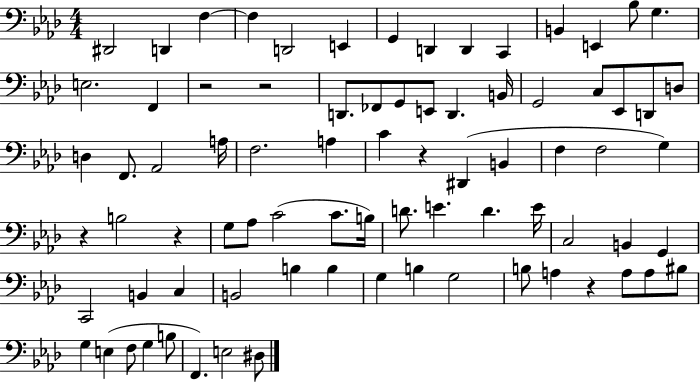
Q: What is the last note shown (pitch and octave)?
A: D#3